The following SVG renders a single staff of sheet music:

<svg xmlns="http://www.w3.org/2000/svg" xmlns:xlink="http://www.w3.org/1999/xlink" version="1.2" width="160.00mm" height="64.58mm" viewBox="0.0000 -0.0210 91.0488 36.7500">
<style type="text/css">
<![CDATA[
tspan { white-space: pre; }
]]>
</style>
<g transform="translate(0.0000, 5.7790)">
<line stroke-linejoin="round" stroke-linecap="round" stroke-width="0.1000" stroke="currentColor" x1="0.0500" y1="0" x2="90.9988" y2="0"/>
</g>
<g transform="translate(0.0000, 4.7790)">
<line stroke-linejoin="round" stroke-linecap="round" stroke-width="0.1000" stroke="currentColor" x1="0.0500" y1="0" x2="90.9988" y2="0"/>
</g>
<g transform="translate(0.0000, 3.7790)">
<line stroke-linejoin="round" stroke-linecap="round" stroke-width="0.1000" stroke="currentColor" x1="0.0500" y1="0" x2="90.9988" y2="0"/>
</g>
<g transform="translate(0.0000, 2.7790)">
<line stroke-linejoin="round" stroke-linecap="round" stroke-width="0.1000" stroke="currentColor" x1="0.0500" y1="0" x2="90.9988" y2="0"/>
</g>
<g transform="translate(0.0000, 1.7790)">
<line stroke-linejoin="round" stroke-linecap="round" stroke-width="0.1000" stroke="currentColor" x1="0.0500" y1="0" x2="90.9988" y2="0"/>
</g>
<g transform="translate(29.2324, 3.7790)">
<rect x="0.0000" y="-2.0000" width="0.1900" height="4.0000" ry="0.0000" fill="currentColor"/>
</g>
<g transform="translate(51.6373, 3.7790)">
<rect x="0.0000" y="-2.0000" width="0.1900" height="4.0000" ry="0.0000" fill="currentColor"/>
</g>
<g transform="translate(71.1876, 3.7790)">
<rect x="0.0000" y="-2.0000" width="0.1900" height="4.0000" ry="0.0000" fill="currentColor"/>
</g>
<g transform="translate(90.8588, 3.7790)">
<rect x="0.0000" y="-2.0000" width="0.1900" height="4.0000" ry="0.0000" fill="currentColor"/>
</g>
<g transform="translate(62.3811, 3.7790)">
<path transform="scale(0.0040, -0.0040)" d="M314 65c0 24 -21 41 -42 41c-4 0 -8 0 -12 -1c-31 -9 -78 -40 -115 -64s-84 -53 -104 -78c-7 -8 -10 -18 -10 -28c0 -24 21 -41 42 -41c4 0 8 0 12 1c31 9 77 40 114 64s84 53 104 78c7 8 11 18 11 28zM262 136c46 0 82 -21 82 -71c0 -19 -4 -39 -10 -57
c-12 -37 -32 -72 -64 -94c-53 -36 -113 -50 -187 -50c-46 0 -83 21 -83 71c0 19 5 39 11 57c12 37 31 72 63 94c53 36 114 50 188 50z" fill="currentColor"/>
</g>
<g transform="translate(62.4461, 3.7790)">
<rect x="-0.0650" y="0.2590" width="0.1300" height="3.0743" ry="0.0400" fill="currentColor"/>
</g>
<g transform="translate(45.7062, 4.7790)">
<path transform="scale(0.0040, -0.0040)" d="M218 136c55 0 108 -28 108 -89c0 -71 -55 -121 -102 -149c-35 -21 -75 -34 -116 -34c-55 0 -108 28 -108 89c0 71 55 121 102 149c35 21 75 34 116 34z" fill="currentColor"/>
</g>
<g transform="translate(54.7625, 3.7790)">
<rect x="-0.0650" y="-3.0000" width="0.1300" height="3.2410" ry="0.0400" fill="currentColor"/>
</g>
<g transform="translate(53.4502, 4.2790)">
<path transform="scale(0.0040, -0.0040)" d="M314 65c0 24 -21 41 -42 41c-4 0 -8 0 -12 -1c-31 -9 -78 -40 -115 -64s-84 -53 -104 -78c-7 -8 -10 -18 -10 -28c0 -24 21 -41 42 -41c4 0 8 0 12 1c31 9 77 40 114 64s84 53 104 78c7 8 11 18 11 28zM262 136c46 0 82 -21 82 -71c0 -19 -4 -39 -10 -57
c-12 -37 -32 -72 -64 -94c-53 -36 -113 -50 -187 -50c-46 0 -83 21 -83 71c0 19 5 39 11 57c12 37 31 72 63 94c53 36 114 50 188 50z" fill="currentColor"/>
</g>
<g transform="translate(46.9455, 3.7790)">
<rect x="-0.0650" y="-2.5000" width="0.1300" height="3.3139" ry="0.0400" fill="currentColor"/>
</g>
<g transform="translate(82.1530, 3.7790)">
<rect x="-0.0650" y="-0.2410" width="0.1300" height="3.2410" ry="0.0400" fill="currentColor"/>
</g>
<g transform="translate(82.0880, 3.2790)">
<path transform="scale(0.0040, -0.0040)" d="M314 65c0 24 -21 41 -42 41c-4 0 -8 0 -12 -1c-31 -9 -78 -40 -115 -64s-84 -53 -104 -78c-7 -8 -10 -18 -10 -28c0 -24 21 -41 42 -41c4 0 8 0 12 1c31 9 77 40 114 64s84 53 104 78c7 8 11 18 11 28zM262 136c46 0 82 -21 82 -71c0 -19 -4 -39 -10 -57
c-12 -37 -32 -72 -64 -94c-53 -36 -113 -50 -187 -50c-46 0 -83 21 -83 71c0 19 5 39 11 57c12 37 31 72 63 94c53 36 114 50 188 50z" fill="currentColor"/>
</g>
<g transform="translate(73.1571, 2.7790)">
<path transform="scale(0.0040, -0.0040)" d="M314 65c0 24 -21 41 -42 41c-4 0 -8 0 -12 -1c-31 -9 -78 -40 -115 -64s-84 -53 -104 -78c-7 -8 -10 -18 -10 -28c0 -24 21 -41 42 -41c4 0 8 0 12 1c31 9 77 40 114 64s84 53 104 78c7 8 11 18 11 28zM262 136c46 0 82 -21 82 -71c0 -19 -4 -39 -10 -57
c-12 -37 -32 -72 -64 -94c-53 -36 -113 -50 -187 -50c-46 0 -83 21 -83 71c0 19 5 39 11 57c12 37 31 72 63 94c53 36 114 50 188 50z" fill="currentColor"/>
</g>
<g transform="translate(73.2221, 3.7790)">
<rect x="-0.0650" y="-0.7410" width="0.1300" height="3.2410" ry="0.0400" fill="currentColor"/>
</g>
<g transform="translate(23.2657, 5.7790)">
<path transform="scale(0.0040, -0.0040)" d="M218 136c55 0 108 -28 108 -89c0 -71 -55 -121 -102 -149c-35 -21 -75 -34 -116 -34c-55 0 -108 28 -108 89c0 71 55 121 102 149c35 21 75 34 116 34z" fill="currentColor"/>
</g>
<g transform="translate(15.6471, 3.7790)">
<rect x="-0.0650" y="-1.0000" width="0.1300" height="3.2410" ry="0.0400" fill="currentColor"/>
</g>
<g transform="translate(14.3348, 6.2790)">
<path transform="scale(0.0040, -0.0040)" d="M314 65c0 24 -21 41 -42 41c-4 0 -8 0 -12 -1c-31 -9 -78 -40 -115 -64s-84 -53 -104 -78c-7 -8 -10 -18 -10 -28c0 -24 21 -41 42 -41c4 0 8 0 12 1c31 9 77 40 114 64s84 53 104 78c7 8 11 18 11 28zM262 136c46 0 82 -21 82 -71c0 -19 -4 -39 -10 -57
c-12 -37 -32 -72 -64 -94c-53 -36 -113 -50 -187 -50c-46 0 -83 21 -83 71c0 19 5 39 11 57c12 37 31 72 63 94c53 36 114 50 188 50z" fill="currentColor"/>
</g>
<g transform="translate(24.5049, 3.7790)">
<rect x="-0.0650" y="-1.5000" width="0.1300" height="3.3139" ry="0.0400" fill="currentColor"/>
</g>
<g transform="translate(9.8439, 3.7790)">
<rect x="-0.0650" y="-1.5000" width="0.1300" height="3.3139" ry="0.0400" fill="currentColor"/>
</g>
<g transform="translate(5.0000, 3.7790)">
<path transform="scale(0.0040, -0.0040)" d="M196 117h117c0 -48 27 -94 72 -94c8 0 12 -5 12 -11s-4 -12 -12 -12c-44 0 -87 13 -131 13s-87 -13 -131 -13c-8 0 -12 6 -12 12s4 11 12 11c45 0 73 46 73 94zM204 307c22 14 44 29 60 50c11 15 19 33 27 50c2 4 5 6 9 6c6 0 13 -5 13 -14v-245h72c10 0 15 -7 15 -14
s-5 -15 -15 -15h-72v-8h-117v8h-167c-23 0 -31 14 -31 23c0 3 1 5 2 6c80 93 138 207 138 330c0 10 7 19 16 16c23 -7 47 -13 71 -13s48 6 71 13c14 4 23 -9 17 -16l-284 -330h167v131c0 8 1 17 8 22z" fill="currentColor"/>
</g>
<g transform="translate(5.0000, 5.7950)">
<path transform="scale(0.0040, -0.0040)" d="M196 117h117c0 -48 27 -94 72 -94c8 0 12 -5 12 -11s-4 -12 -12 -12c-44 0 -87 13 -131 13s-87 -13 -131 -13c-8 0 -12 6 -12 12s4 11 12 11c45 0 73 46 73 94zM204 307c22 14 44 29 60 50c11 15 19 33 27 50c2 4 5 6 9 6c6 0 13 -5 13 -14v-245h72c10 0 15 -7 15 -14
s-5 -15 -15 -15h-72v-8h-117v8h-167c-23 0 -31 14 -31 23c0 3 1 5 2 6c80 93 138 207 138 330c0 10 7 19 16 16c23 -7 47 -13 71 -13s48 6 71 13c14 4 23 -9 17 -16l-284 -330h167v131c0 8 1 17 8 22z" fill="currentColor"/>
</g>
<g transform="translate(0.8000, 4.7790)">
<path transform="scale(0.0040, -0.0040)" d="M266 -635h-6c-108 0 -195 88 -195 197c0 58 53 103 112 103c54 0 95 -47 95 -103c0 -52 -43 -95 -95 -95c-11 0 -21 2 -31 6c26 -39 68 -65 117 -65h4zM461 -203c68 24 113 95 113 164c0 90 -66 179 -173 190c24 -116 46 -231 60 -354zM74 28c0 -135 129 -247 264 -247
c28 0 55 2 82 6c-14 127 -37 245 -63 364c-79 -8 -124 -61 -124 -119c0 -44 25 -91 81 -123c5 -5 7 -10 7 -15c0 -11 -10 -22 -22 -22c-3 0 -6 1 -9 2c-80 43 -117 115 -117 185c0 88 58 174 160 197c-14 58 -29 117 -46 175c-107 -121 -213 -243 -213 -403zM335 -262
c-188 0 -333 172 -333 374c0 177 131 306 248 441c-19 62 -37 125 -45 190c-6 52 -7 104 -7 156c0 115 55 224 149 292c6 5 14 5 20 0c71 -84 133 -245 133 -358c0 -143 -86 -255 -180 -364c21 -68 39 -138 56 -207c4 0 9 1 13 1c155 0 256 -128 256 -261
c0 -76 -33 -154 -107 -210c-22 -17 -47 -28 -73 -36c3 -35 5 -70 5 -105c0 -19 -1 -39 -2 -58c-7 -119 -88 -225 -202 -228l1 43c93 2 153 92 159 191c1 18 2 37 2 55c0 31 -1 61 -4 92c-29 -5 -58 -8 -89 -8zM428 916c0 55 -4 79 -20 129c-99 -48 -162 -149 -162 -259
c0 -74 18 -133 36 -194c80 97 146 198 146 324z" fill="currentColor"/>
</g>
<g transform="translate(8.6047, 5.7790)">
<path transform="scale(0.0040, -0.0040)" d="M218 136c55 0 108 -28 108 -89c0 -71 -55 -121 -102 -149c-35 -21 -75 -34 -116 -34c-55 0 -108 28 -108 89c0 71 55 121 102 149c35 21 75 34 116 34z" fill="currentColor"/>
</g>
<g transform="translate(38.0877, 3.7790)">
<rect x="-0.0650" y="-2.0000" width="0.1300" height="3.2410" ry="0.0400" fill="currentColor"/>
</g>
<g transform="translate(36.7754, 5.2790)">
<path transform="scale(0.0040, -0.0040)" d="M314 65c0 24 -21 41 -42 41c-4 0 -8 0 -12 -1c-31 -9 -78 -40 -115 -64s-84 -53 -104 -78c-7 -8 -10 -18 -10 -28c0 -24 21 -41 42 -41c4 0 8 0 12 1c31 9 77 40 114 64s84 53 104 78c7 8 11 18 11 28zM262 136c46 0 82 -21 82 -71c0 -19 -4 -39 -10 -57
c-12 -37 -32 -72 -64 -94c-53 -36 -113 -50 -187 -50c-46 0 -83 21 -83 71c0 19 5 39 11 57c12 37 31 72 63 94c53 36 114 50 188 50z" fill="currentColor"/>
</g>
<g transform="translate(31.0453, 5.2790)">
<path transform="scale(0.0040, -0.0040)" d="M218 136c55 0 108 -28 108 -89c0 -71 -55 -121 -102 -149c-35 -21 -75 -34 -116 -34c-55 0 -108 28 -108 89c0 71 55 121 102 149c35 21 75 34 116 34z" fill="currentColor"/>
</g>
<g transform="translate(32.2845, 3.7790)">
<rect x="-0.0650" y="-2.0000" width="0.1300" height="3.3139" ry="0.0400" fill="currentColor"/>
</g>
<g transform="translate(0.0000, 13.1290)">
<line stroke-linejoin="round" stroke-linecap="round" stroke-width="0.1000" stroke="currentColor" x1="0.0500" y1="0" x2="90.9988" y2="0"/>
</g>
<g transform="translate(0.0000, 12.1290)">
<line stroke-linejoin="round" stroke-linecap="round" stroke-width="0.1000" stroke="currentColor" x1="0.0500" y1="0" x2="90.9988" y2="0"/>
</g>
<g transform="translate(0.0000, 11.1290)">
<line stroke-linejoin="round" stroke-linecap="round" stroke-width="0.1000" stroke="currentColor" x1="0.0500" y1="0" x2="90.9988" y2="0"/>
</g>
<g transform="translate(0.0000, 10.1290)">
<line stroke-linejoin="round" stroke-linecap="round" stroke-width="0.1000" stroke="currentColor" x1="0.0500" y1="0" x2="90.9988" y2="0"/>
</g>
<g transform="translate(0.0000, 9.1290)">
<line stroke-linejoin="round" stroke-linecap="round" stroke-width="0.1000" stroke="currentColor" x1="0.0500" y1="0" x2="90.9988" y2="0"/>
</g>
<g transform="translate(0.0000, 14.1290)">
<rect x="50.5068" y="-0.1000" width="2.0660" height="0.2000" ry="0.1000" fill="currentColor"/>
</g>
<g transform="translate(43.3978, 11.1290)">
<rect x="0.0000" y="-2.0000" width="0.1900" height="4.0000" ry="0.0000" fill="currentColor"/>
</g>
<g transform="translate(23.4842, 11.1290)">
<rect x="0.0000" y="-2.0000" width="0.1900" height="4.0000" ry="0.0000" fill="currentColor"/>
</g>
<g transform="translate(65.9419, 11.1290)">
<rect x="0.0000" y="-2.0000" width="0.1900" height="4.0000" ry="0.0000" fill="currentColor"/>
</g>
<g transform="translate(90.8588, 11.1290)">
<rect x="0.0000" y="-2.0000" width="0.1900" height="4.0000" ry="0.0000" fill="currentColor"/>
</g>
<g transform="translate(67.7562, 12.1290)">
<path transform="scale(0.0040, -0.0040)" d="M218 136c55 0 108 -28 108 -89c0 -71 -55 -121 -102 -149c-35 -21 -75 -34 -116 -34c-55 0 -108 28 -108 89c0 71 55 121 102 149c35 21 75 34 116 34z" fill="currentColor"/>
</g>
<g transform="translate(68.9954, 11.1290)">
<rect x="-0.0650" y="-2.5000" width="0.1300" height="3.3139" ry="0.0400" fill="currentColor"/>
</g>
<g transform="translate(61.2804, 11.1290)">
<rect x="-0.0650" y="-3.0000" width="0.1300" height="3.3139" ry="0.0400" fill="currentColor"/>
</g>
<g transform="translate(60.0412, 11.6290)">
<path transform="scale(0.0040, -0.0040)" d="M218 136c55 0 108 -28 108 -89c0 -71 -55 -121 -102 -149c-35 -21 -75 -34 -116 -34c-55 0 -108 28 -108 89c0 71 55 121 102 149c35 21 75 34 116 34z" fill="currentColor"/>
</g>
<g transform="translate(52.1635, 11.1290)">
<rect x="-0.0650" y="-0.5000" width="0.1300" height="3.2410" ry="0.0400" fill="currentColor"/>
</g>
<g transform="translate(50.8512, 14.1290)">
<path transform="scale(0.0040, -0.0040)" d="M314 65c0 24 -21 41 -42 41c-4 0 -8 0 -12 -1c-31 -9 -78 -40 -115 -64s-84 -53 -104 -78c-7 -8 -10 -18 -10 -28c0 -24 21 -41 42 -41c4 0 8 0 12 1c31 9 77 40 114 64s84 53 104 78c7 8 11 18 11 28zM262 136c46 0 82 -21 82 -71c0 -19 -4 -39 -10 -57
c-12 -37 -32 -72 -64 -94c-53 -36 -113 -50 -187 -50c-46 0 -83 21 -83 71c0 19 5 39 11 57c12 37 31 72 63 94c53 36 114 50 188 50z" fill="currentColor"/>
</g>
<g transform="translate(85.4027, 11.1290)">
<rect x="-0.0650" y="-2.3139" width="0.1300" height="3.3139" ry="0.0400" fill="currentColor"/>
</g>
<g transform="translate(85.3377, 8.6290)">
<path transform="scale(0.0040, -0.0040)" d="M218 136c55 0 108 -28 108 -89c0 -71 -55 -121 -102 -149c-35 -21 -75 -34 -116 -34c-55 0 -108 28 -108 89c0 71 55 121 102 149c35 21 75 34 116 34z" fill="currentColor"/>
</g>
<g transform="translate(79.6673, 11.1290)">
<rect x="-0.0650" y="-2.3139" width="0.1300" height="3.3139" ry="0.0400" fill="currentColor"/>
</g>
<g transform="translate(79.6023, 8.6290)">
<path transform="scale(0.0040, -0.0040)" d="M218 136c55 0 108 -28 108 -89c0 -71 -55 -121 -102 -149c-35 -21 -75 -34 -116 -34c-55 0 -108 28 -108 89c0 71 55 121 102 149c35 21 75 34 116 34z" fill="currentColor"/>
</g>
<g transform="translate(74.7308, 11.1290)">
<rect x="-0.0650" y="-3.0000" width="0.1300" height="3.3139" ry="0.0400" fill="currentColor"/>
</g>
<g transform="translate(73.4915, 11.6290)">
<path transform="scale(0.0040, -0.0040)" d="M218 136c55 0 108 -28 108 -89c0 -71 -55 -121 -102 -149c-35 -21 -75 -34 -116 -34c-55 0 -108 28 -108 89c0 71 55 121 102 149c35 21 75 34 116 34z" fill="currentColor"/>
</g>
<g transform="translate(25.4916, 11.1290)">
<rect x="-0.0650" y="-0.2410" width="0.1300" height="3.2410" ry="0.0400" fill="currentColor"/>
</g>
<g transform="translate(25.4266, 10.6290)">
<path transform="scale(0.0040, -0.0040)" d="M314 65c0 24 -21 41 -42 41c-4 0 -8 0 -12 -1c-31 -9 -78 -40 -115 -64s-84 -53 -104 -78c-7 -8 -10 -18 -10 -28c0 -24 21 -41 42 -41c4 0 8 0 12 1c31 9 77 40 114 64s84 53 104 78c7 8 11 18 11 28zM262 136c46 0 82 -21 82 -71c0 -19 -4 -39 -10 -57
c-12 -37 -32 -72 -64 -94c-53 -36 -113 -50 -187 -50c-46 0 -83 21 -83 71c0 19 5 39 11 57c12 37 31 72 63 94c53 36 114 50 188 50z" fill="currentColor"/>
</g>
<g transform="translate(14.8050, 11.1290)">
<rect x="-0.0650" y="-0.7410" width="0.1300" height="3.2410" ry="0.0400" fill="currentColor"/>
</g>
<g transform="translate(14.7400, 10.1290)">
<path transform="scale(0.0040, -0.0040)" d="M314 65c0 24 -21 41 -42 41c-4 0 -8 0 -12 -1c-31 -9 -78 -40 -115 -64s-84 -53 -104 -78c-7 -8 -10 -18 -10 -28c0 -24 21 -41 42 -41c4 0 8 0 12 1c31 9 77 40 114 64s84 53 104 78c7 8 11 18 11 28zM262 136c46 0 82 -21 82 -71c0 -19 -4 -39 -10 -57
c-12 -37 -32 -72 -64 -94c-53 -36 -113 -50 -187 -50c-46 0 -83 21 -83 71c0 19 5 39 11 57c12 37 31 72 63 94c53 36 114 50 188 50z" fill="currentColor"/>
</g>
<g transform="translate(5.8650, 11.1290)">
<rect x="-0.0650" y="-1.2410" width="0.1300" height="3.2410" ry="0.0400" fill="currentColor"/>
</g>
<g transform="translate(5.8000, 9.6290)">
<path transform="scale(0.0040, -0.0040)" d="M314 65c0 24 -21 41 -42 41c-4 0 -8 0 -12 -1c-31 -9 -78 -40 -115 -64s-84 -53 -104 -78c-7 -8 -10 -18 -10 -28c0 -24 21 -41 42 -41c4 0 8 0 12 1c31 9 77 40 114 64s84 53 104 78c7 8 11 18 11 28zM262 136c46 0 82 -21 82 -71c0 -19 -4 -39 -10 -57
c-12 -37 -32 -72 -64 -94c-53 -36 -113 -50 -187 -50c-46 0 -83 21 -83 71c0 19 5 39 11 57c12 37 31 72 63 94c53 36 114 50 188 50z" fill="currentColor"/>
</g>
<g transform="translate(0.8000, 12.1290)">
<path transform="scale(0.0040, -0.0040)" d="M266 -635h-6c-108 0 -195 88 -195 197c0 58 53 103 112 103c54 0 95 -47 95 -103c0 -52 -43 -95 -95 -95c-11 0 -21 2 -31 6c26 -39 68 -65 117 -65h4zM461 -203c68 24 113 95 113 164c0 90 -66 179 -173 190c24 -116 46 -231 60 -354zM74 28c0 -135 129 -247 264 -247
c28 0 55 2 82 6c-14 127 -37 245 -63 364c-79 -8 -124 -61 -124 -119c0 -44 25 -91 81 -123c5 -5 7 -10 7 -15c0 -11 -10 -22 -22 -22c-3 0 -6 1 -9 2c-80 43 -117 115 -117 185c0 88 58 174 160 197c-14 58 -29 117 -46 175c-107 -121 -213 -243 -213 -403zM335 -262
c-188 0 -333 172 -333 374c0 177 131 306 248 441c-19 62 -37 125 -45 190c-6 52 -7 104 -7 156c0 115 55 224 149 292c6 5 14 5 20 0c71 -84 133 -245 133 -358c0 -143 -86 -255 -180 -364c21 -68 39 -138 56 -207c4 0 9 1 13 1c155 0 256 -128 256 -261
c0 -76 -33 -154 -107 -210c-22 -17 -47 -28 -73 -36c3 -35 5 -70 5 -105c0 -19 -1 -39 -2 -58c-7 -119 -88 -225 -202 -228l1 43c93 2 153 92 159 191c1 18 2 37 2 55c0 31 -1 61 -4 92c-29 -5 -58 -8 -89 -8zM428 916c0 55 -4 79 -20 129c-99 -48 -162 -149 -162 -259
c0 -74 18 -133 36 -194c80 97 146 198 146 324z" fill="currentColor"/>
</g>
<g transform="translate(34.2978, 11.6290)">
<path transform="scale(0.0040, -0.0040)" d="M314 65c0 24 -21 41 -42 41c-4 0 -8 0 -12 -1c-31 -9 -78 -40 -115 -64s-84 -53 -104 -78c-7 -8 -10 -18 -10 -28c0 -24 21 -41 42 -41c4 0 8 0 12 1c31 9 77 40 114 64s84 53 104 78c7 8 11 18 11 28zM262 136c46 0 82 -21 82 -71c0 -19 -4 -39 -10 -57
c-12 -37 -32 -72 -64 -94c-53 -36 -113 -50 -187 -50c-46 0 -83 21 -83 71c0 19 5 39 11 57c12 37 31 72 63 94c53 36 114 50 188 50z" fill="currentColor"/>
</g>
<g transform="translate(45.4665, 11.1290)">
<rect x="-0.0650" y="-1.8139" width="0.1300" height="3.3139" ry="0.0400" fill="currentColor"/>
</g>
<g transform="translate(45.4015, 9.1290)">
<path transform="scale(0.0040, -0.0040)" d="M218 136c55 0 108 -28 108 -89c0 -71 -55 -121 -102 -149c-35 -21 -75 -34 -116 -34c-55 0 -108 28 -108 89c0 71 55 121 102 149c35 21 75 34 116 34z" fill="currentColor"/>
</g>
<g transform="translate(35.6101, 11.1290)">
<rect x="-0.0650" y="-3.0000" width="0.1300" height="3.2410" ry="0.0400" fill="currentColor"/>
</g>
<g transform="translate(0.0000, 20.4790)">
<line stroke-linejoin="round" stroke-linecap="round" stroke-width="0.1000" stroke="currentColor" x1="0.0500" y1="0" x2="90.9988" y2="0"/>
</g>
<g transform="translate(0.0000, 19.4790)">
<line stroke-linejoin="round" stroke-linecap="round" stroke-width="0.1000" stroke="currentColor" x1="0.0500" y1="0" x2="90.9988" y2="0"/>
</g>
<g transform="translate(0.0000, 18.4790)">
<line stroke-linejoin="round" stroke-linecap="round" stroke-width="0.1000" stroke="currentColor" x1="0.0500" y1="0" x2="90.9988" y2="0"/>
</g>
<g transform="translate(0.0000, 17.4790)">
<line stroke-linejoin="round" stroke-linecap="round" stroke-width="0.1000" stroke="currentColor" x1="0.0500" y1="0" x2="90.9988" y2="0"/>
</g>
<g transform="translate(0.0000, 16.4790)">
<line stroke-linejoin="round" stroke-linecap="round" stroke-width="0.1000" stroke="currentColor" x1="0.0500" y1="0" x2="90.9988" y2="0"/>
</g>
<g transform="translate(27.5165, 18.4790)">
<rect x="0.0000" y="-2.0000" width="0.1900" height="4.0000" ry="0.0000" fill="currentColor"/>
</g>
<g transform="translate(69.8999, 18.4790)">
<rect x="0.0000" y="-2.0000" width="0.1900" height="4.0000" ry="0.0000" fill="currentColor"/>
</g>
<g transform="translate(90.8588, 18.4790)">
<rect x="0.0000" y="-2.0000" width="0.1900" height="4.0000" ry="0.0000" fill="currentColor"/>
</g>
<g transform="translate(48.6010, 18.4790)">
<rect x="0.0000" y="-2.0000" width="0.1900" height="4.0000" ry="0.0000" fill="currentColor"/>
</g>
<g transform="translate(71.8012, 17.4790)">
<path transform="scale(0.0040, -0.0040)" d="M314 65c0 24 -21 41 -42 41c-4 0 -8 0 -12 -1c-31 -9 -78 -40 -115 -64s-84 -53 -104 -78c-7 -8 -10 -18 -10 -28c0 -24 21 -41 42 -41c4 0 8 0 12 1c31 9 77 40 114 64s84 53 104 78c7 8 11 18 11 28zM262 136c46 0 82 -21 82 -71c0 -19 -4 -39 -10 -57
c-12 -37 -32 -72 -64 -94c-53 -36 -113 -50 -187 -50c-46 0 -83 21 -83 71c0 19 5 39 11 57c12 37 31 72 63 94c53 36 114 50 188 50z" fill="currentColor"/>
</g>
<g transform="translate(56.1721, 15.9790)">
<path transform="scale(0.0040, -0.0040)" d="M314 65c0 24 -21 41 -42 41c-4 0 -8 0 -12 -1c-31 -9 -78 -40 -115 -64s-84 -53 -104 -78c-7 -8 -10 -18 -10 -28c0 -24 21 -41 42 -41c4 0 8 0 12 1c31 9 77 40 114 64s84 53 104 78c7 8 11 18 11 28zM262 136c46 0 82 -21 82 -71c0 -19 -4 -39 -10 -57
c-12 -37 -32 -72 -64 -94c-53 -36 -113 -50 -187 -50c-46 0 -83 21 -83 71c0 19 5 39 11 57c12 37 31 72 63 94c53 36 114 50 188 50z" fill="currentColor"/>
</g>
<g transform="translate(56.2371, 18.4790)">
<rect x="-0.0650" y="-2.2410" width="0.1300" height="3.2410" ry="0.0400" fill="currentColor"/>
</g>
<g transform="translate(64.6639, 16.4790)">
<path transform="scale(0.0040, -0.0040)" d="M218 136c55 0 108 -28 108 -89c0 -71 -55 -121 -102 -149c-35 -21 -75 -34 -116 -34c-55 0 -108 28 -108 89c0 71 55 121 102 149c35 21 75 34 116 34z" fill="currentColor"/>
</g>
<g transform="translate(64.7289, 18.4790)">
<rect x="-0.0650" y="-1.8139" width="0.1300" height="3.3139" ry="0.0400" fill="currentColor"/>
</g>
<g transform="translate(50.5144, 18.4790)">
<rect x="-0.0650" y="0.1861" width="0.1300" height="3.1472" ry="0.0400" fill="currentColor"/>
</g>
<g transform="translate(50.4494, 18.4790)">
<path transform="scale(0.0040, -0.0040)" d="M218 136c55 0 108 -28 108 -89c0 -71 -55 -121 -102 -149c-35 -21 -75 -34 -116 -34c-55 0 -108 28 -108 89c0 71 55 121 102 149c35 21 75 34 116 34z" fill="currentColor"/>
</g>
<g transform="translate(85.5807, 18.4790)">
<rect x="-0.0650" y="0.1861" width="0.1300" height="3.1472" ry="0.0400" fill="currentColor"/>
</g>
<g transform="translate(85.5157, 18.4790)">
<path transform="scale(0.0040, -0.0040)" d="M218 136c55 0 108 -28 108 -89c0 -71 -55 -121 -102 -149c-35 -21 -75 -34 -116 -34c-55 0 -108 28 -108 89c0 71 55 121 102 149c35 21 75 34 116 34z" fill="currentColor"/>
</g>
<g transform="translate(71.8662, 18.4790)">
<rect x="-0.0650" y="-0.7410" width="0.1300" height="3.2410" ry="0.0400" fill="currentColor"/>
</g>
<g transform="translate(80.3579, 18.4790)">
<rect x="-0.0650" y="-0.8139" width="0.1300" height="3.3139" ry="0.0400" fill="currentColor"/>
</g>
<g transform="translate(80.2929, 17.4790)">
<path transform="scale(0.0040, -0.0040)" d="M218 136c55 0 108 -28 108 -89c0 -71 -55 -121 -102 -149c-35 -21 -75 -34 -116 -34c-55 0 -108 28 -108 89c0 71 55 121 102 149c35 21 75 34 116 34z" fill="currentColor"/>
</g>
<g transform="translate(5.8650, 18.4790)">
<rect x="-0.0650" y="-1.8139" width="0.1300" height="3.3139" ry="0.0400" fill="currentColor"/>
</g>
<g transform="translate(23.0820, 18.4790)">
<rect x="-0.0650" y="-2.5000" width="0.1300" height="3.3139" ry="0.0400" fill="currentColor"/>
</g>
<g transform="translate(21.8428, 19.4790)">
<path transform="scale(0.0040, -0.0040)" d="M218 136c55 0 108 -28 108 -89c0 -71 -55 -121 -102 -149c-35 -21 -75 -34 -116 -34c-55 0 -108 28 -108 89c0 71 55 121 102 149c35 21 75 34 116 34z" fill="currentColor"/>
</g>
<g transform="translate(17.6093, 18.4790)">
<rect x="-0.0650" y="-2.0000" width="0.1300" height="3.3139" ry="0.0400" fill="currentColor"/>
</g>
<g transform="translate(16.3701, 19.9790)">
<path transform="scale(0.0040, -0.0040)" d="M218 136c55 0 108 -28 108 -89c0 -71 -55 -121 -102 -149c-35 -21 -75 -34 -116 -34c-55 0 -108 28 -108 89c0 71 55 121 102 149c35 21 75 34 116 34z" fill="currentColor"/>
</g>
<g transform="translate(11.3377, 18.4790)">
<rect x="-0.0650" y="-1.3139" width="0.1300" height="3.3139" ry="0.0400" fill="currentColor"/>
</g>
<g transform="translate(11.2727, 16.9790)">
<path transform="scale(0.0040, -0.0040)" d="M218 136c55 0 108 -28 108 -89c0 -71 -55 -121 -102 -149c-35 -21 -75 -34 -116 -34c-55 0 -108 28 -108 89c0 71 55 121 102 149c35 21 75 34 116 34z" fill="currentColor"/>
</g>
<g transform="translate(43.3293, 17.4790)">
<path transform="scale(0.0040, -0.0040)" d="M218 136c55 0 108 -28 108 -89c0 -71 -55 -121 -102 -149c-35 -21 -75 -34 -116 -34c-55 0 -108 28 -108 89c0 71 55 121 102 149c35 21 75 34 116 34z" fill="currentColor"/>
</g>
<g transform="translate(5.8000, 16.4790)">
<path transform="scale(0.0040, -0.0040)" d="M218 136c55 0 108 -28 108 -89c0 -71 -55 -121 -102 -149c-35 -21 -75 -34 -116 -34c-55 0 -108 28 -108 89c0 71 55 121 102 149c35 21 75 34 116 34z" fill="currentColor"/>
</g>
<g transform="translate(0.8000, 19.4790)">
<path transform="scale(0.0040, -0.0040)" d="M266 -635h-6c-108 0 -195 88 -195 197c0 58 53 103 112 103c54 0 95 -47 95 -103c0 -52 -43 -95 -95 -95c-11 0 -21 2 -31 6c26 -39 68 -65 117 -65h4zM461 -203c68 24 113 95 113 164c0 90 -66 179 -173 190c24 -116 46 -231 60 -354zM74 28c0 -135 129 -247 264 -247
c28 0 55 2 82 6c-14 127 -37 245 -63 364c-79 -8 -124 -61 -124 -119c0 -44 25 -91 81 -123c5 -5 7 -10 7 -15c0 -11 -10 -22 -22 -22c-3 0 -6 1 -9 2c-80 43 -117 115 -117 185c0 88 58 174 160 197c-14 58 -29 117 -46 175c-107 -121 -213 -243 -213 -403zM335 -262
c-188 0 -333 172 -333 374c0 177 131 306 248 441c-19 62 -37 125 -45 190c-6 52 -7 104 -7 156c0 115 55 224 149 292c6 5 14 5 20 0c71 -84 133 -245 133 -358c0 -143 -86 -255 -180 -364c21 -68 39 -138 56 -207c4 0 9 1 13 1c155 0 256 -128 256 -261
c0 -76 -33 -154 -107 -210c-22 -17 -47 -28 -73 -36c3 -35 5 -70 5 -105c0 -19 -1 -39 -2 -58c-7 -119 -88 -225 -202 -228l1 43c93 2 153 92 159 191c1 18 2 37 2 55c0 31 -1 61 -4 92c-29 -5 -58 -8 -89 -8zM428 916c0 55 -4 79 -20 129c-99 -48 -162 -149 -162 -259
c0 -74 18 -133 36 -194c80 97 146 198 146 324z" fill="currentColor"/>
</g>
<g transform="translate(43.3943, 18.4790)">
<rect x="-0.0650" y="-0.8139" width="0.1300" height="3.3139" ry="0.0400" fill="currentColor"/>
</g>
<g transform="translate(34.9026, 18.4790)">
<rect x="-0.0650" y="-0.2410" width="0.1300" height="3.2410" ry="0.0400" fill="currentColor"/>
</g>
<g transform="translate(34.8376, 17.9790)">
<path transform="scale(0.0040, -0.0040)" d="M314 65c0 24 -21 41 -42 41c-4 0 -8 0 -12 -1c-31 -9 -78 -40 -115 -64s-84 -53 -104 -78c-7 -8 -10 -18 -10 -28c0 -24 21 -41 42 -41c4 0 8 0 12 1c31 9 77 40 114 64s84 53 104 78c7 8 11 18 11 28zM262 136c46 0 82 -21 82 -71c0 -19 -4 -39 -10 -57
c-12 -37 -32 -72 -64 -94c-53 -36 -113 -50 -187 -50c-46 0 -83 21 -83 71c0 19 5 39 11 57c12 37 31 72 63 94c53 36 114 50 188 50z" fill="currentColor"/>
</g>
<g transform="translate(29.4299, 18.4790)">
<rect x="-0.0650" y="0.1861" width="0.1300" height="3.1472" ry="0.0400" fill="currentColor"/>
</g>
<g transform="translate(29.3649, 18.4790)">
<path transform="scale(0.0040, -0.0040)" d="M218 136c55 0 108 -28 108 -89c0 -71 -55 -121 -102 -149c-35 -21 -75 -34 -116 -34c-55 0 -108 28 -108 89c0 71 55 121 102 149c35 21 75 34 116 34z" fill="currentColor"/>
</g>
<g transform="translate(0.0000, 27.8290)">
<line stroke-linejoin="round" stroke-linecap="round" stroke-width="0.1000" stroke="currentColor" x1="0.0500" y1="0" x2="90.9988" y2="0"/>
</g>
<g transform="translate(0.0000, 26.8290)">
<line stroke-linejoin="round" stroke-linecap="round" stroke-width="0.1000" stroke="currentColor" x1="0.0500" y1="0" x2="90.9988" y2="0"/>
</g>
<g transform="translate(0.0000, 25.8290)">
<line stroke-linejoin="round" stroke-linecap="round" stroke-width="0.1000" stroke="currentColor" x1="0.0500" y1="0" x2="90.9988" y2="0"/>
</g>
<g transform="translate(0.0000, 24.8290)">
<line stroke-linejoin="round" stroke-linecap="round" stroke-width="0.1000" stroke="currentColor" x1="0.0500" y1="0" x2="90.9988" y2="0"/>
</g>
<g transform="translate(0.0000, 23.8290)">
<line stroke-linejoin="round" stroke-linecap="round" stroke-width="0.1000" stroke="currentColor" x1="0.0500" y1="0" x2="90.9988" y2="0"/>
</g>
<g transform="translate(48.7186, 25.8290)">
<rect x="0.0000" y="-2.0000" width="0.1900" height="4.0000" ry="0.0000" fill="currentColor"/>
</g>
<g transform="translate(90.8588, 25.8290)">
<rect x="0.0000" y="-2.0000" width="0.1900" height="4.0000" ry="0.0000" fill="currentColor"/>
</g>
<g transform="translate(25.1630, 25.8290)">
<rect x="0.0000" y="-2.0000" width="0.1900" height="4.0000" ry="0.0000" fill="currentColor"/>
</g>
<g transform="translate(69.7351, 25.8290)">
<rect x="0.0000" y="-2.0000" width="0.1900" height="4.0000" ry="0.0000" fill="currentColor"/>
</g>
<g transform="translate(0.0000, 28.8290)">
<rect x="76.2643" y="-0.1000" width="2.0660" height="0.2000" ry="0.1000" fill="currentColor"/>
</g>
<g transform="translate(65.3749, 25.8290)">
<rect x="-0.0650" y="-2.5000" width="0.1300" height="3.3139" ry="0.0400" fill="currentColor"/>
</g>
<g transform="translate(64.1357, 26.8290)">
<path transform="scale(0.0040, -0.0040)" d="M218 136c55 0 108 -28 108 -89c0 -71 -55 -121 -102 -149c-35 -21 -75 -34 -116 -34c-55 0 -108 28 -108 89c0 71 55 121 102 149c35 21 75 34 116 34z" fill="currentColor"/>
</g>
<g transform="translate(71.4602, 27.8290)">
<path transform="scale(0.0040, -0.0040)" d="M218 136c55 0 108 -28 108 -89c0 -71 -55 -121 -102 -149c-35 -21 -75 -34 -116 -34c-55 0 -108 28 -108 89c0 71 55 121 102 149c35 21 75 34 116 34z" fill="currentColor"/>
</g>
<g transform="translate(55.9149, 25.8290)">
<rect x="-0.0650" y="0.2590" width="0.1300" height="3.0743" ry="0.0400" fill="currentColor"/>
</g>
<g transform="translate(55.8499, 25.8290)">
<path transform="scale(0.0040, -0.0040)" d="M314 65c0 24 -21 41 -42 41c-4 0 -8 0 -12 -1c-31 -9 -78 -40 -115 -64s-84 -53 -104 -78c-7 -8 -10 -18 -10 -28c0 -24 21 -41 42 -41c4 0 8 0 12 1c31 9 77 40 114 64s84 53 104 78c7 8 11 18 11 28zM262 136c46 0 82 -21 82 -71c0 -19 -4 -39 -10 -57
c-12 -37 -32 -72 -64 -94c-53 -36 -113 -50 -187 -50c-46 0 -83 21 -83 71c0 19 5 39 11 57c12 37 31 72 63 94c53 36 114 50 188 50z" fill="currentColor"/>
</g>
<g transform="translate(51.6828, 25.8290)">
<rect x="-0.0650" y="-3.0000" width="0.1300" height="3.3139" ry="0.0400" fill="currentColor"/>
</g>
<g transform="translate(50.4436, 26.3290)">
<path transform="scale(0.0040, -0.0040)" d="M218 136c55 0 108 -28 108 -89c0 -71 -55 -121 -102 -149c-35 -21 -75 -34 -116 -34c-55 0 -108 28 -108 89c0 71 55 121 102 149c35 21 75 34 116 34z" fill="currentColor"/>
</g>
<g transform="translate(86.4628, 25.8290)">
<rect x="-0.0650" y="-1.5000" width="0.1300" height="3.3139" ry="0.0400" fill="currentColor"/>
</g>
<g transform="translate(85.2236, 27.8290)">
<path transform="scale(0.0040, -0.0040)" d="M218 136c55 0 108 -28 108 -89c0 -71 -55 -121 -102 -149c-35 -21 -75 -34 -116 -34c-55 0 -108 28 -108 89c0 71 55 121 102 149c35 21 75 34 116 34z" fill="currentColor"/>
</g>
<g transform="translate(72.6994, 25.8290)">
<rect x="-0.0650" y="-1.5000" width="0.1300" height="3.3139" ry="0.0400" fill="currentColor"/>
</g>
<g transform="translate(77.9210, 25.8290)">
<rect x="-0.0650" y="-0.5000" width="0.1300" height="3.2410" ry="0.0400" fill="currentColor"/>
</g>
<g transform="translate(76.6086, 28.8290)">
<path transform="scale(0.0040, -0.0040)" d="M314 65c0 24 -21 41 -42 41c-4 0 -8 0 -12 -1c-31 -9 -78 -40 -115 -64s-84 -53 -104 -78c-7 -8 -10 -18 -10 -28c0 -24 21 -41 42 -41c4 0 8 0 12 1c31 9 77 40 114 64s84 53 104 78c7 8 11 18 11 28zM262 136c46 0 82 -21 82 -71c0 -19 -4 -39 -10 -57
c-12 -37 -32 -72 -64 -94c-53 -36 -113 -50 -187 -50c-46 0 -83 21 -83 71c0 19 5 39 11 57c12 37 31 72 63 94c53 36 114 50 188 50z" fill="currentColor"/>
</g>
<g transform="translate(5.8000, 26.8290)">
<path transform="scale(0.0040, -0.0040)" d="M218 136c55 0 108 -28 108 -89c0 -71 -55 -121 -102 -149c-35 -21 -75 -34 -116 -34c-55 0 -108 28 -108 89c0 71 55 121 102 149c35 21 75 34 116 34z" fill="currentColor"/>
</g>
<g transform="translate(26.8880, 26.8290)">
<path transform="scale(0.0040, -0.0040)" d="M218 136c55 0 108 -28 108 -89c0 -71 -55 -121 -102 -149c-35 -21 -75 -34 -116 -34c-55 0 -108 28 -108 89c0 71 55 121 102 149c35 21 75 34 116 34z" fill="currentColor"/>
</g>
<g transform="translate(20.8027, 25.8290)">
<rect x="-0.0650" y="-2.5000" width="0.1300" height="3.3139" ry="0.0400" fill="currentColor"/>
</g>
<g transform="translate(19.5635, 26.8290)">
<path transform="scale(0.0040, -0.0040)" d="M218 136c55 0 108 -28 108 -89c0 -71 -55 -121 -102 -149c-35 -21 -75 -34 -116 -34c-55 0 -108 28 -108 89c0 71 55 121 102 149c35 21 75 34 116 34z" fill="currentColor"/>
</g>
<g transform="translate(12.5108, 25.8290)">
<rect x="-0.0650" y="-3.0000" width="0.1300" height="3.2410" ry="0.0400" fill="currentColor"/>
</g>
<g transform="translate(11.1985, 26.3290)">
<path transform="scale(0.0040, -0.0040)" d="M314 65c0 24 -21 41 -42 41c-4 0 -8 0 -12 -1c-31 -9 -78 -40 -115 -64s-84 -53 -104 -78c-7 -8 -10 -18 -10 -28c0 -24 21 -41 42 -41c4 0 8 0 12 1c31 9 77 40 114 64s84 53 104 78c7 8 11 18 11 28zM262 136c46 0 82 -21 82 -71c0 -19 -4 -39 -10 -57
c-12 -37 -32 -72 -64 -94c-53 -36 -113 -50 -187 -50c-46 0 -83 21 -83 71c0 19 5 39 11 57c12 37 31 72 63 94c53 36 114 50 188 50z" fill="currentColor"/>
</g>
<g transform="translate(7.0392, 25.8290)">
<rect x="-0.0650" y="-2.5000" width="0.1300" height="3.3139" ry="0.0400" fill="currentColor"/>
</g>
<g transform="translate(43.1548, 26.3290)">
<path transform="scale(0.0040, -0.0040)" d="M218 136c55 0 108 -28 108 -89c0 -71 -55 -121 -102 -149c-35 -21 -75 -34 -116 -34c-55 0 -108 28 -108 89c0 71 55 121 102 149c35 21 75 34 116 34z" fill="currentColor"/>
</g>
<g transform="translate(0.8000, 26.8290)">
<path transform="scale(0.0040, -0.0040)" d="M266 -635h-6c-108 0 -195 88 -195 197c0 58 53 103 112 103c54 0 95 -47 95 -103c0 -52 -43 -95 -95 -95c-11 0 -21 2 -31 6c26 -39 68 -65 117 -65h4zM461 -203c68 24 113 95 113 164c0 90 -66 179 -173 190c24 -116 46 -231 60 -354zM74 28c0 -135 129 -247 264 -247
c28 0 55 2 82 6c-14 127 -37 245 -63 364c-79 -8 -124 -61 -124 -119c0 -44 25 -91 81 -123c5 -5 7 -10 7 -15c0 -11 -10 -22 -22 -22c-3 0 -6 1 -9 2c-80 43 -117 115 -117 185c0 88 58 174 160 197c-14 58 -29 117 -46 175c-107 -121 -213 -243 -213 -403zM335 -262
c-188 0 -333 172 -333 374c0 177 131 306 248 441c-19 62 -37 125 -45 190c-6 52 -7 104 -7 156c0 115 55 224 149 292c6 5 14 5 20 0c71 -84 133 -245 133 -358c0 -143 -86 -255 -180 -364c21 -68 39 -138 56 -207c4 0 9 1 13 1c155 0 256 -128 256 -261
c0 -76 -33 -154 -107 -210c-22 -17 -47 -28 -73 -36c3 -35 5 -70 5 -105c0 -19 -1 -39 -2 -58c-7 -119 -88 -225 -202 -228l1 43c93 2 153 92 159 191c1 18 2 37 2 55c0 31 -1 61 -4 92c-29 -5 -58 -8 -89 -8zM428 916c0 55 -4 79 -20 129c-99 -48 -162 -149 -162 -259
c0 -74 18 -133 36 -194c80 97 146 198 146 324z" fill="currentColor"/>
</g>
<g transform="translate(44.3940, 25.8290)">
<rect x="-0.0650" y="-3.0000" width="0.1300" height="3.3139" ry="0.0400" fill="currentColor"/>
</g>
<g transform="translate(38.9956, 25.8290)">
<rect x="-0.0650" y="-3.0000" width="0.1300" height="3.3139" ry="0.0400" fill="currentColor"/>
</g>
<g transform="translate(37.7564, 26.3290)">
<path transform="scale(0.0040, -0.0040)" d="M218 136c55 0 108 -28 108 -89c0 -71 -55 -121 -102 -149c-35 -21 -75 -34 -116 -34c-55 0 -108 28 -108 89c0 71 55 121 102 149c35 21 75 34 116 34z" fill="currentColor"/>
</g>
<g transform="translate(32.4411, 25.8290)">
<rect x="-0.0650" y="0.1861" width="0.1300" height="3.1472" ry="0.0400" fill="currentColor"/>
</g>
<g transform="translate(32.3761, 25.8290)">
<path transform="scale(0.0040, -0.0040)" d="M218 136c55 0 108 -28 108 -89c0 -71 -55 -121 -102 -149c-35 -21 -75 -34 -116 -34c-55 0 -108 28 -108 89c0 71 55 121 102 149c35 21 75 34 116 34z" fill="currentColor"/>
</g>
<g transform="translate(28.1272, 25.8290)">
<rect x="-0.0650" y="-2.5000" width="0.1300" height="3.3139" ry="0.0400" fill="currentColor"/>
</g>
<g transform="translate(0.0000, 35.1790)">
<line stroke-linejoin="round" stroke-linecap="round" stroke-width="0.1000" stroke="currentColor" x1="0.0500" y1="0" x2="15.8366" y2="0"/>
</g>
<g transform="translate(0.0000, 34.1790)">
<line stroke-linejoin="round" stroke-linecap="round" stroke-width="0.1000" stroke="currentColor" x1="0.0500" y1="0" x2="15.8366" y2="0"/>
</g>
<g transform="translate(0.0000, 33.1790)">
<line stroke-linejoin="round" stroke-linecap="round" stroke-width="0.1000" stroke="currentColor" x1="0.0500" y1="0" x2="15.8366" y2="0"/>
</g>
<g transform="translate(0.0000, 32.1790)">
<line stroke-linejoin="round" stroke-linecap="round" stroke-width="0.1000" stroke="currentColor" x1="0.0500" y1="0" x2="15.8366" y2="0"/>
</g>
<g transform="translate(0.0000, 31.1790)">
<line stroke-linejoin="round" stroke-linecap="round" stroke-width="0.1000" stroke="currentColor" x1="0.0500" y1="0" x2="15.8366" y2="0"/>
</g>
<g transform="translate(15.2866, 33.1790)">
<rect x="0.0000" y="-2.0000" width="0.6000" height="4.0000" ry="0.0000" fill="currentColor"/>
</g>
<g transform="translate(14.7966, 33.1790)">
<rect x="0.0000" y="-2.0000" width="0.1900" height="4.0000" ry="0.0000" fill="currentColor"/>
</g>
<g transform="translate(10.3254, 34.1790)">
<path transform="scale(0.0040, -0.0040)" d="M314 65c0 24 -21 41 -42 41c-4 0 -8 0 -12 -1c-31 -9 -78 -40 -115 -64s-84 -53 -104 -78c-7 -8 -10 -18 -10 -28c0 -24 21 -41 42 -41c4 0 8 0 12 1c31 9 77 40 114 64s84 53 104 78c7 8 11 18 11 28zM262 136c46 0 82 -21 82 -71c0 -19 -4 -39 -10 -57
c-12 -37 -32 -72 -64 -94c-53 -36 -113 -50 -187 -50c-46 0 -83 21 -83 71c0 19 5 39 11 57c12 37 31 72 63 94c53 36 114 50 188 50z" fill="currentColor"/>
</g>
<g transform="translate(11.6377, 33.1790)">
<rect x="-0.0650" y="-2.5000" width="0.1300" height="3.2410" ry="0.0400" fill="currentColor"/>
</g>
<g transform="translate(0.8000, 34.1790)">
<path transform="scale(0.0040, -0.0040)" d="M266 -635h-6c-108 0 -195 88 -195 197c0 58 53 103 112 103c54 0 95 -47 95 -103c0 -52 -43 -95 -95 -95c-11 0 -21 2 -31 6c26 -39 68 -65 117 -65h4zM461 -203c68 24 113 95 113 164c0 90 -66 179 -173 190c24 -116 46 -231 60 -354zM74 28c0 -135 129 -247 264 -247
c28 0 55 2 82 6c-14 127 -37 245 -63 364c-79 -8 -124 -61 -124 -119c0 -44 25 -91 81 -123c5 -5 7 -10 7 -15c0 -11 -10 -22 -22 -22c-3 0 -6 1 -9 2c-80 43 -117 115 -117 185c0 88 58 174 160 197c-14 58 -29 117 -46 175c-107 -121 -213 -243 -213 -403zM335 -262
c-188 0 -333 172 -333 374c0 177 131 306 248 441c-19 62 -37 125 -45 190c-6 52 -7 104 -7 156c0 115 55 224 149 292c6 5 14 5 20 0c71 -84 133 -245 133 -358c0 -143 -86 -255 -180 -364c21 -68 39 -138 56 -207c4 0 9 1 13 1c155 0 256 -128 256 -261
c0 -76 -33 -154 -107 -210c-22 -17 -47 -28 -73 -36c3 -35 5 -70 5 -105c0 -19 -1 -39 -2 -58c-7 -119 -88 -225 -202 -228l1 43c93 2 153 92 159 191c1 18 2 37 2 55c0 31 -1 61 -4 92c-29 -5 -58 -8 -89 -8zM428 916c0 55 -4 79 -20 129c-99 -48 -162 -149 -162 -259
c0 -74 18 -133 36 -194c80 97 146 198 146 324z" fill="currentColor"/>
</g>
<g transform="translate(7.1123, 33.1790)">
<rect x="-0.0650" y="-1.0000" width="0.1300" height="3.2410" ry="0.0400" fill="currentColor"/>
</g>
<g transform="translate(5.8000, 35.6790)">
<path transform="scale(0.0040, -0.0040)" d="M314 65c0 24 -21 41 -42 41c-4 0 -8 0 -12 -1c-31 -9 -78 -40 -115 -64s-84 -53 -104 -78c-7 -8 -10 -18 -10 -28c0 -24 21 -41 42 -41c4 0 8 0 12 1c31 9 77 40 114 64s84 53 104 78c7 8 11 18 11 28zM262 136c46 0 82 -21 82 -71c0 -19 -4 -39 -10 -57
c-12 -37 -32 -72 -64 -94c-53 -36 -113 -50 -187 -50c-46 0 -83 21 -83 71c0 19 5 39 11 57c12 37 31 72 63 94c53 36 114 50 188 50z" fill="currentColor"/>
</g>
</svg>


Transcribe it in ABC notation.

X:1
T:
M:4/4
L:1/8
K:C
E2 D4 E2 | F2 F4 G2 | A4 B4 | d4 c4 |
e4 d4 | c4 A4 | f2 C4 A2 | G2 A2 g2 g2 |
f2 e2 F2 G2 | B2 c4 d2 | B2 g4 f2 | d4 d2 B2 |
G2 A4 G2 | G2 B2 A2 A2 | A2 B4 G2 | E2 C4 E2 |
D4 G4 |]